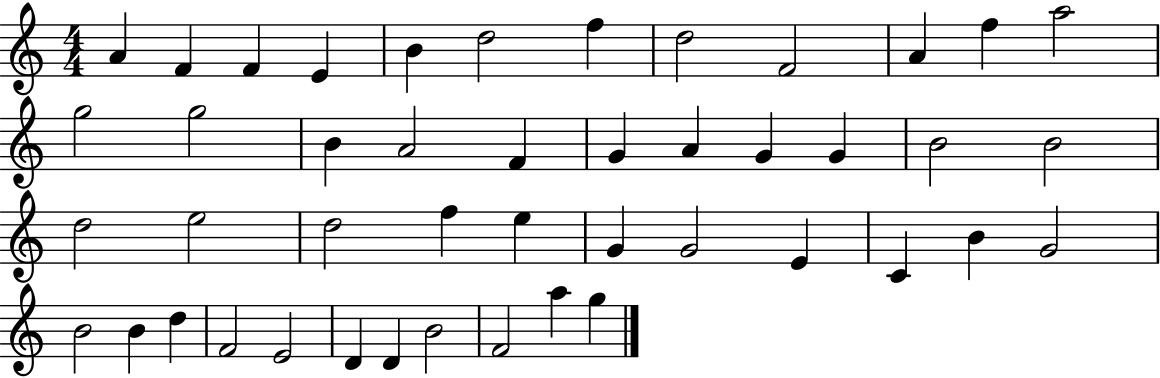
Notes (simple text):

A4/q F4/q F4/q E4/q B4/q D5/h F5/q D5/h F4/h A4/q F5/q A5/h G5/h G5/h B4/q A4/h F4/q G4/q A4/q G4/q G4/q B4/h B4/h D5/h E5/h D5/h F5/q E5/q G4/q G4/h E4/q C4/q B4/q G4/h B4/h B4/q D5/q F4/h E4/h D4/q D4/q B4/h F4/h A5/q G5/q